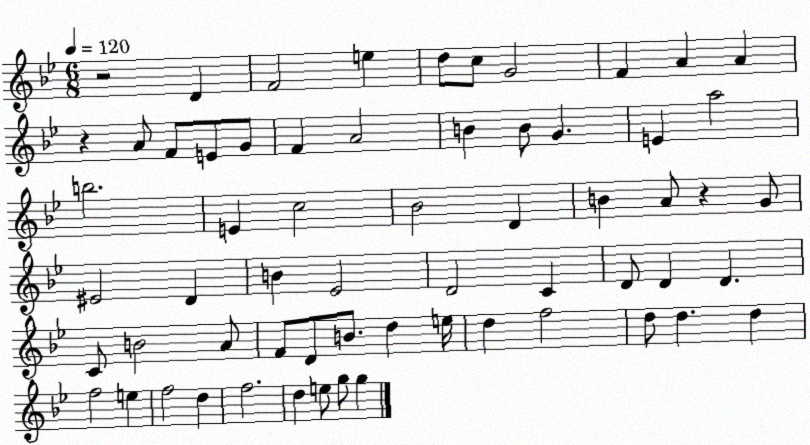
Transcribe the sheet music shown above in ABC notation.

X:1
T:
M:6/8
L:1/8
Q:1/4=120
K:Bb
z4 D2 | F4 =e2 | d c G4 | F2 A2 A2 |
z2 A F =E G | F2 A4 | =B2 =B G3 | =E2 a4 |
=b6 | =E2 c4 | B4 D2 | =B2 A z2 G |
^E4 D2 | =B2 E4 | D4 C2 | D D2 D3 |
C =B4 A | F D =B3/2 d2 =e/2 | d2 f4 | d d3 d2 |
f4 =e2 | f4 d2 | f6 | d2 =e g g2 |]